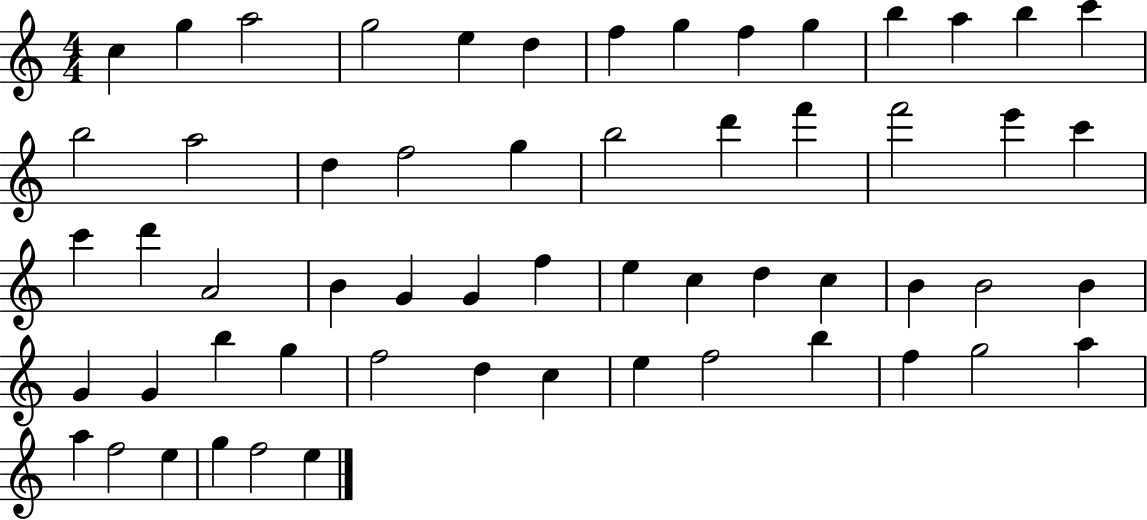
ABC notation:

X:1
T:
M:4/4
L:1/8
K:C
c2 g2 a4 | g4 e2 d2 | f2 g2 f2 g2 | b2 a2 b2 c'2 |
b4 a4 | d2 f4 g2 | b4 d'2 f'2 | f'4 e'2 c'2 |
c'2 d'2 A4 | B2 G2 G2 f2 | e2 c2 d2 c2 | B2 B4 B2 |
G2 G2 b2 g2 | f4 d2 c2 | e2 f4 b2 | f2 g4 a2 |
a2 f4 e2 | g2 f4 e2 |]